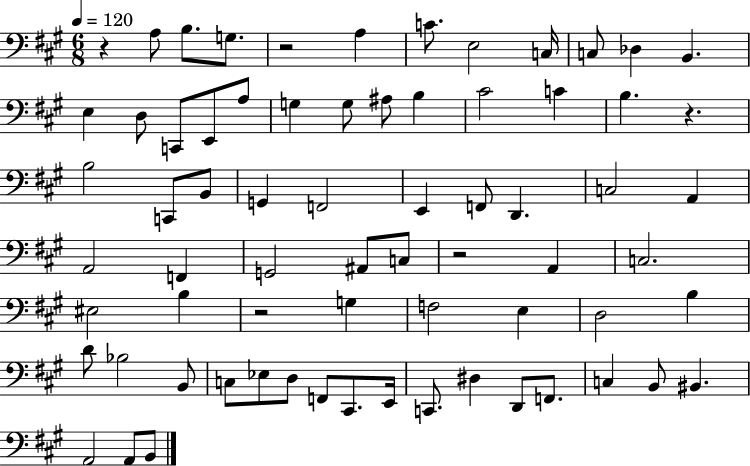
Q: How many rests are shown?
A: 5